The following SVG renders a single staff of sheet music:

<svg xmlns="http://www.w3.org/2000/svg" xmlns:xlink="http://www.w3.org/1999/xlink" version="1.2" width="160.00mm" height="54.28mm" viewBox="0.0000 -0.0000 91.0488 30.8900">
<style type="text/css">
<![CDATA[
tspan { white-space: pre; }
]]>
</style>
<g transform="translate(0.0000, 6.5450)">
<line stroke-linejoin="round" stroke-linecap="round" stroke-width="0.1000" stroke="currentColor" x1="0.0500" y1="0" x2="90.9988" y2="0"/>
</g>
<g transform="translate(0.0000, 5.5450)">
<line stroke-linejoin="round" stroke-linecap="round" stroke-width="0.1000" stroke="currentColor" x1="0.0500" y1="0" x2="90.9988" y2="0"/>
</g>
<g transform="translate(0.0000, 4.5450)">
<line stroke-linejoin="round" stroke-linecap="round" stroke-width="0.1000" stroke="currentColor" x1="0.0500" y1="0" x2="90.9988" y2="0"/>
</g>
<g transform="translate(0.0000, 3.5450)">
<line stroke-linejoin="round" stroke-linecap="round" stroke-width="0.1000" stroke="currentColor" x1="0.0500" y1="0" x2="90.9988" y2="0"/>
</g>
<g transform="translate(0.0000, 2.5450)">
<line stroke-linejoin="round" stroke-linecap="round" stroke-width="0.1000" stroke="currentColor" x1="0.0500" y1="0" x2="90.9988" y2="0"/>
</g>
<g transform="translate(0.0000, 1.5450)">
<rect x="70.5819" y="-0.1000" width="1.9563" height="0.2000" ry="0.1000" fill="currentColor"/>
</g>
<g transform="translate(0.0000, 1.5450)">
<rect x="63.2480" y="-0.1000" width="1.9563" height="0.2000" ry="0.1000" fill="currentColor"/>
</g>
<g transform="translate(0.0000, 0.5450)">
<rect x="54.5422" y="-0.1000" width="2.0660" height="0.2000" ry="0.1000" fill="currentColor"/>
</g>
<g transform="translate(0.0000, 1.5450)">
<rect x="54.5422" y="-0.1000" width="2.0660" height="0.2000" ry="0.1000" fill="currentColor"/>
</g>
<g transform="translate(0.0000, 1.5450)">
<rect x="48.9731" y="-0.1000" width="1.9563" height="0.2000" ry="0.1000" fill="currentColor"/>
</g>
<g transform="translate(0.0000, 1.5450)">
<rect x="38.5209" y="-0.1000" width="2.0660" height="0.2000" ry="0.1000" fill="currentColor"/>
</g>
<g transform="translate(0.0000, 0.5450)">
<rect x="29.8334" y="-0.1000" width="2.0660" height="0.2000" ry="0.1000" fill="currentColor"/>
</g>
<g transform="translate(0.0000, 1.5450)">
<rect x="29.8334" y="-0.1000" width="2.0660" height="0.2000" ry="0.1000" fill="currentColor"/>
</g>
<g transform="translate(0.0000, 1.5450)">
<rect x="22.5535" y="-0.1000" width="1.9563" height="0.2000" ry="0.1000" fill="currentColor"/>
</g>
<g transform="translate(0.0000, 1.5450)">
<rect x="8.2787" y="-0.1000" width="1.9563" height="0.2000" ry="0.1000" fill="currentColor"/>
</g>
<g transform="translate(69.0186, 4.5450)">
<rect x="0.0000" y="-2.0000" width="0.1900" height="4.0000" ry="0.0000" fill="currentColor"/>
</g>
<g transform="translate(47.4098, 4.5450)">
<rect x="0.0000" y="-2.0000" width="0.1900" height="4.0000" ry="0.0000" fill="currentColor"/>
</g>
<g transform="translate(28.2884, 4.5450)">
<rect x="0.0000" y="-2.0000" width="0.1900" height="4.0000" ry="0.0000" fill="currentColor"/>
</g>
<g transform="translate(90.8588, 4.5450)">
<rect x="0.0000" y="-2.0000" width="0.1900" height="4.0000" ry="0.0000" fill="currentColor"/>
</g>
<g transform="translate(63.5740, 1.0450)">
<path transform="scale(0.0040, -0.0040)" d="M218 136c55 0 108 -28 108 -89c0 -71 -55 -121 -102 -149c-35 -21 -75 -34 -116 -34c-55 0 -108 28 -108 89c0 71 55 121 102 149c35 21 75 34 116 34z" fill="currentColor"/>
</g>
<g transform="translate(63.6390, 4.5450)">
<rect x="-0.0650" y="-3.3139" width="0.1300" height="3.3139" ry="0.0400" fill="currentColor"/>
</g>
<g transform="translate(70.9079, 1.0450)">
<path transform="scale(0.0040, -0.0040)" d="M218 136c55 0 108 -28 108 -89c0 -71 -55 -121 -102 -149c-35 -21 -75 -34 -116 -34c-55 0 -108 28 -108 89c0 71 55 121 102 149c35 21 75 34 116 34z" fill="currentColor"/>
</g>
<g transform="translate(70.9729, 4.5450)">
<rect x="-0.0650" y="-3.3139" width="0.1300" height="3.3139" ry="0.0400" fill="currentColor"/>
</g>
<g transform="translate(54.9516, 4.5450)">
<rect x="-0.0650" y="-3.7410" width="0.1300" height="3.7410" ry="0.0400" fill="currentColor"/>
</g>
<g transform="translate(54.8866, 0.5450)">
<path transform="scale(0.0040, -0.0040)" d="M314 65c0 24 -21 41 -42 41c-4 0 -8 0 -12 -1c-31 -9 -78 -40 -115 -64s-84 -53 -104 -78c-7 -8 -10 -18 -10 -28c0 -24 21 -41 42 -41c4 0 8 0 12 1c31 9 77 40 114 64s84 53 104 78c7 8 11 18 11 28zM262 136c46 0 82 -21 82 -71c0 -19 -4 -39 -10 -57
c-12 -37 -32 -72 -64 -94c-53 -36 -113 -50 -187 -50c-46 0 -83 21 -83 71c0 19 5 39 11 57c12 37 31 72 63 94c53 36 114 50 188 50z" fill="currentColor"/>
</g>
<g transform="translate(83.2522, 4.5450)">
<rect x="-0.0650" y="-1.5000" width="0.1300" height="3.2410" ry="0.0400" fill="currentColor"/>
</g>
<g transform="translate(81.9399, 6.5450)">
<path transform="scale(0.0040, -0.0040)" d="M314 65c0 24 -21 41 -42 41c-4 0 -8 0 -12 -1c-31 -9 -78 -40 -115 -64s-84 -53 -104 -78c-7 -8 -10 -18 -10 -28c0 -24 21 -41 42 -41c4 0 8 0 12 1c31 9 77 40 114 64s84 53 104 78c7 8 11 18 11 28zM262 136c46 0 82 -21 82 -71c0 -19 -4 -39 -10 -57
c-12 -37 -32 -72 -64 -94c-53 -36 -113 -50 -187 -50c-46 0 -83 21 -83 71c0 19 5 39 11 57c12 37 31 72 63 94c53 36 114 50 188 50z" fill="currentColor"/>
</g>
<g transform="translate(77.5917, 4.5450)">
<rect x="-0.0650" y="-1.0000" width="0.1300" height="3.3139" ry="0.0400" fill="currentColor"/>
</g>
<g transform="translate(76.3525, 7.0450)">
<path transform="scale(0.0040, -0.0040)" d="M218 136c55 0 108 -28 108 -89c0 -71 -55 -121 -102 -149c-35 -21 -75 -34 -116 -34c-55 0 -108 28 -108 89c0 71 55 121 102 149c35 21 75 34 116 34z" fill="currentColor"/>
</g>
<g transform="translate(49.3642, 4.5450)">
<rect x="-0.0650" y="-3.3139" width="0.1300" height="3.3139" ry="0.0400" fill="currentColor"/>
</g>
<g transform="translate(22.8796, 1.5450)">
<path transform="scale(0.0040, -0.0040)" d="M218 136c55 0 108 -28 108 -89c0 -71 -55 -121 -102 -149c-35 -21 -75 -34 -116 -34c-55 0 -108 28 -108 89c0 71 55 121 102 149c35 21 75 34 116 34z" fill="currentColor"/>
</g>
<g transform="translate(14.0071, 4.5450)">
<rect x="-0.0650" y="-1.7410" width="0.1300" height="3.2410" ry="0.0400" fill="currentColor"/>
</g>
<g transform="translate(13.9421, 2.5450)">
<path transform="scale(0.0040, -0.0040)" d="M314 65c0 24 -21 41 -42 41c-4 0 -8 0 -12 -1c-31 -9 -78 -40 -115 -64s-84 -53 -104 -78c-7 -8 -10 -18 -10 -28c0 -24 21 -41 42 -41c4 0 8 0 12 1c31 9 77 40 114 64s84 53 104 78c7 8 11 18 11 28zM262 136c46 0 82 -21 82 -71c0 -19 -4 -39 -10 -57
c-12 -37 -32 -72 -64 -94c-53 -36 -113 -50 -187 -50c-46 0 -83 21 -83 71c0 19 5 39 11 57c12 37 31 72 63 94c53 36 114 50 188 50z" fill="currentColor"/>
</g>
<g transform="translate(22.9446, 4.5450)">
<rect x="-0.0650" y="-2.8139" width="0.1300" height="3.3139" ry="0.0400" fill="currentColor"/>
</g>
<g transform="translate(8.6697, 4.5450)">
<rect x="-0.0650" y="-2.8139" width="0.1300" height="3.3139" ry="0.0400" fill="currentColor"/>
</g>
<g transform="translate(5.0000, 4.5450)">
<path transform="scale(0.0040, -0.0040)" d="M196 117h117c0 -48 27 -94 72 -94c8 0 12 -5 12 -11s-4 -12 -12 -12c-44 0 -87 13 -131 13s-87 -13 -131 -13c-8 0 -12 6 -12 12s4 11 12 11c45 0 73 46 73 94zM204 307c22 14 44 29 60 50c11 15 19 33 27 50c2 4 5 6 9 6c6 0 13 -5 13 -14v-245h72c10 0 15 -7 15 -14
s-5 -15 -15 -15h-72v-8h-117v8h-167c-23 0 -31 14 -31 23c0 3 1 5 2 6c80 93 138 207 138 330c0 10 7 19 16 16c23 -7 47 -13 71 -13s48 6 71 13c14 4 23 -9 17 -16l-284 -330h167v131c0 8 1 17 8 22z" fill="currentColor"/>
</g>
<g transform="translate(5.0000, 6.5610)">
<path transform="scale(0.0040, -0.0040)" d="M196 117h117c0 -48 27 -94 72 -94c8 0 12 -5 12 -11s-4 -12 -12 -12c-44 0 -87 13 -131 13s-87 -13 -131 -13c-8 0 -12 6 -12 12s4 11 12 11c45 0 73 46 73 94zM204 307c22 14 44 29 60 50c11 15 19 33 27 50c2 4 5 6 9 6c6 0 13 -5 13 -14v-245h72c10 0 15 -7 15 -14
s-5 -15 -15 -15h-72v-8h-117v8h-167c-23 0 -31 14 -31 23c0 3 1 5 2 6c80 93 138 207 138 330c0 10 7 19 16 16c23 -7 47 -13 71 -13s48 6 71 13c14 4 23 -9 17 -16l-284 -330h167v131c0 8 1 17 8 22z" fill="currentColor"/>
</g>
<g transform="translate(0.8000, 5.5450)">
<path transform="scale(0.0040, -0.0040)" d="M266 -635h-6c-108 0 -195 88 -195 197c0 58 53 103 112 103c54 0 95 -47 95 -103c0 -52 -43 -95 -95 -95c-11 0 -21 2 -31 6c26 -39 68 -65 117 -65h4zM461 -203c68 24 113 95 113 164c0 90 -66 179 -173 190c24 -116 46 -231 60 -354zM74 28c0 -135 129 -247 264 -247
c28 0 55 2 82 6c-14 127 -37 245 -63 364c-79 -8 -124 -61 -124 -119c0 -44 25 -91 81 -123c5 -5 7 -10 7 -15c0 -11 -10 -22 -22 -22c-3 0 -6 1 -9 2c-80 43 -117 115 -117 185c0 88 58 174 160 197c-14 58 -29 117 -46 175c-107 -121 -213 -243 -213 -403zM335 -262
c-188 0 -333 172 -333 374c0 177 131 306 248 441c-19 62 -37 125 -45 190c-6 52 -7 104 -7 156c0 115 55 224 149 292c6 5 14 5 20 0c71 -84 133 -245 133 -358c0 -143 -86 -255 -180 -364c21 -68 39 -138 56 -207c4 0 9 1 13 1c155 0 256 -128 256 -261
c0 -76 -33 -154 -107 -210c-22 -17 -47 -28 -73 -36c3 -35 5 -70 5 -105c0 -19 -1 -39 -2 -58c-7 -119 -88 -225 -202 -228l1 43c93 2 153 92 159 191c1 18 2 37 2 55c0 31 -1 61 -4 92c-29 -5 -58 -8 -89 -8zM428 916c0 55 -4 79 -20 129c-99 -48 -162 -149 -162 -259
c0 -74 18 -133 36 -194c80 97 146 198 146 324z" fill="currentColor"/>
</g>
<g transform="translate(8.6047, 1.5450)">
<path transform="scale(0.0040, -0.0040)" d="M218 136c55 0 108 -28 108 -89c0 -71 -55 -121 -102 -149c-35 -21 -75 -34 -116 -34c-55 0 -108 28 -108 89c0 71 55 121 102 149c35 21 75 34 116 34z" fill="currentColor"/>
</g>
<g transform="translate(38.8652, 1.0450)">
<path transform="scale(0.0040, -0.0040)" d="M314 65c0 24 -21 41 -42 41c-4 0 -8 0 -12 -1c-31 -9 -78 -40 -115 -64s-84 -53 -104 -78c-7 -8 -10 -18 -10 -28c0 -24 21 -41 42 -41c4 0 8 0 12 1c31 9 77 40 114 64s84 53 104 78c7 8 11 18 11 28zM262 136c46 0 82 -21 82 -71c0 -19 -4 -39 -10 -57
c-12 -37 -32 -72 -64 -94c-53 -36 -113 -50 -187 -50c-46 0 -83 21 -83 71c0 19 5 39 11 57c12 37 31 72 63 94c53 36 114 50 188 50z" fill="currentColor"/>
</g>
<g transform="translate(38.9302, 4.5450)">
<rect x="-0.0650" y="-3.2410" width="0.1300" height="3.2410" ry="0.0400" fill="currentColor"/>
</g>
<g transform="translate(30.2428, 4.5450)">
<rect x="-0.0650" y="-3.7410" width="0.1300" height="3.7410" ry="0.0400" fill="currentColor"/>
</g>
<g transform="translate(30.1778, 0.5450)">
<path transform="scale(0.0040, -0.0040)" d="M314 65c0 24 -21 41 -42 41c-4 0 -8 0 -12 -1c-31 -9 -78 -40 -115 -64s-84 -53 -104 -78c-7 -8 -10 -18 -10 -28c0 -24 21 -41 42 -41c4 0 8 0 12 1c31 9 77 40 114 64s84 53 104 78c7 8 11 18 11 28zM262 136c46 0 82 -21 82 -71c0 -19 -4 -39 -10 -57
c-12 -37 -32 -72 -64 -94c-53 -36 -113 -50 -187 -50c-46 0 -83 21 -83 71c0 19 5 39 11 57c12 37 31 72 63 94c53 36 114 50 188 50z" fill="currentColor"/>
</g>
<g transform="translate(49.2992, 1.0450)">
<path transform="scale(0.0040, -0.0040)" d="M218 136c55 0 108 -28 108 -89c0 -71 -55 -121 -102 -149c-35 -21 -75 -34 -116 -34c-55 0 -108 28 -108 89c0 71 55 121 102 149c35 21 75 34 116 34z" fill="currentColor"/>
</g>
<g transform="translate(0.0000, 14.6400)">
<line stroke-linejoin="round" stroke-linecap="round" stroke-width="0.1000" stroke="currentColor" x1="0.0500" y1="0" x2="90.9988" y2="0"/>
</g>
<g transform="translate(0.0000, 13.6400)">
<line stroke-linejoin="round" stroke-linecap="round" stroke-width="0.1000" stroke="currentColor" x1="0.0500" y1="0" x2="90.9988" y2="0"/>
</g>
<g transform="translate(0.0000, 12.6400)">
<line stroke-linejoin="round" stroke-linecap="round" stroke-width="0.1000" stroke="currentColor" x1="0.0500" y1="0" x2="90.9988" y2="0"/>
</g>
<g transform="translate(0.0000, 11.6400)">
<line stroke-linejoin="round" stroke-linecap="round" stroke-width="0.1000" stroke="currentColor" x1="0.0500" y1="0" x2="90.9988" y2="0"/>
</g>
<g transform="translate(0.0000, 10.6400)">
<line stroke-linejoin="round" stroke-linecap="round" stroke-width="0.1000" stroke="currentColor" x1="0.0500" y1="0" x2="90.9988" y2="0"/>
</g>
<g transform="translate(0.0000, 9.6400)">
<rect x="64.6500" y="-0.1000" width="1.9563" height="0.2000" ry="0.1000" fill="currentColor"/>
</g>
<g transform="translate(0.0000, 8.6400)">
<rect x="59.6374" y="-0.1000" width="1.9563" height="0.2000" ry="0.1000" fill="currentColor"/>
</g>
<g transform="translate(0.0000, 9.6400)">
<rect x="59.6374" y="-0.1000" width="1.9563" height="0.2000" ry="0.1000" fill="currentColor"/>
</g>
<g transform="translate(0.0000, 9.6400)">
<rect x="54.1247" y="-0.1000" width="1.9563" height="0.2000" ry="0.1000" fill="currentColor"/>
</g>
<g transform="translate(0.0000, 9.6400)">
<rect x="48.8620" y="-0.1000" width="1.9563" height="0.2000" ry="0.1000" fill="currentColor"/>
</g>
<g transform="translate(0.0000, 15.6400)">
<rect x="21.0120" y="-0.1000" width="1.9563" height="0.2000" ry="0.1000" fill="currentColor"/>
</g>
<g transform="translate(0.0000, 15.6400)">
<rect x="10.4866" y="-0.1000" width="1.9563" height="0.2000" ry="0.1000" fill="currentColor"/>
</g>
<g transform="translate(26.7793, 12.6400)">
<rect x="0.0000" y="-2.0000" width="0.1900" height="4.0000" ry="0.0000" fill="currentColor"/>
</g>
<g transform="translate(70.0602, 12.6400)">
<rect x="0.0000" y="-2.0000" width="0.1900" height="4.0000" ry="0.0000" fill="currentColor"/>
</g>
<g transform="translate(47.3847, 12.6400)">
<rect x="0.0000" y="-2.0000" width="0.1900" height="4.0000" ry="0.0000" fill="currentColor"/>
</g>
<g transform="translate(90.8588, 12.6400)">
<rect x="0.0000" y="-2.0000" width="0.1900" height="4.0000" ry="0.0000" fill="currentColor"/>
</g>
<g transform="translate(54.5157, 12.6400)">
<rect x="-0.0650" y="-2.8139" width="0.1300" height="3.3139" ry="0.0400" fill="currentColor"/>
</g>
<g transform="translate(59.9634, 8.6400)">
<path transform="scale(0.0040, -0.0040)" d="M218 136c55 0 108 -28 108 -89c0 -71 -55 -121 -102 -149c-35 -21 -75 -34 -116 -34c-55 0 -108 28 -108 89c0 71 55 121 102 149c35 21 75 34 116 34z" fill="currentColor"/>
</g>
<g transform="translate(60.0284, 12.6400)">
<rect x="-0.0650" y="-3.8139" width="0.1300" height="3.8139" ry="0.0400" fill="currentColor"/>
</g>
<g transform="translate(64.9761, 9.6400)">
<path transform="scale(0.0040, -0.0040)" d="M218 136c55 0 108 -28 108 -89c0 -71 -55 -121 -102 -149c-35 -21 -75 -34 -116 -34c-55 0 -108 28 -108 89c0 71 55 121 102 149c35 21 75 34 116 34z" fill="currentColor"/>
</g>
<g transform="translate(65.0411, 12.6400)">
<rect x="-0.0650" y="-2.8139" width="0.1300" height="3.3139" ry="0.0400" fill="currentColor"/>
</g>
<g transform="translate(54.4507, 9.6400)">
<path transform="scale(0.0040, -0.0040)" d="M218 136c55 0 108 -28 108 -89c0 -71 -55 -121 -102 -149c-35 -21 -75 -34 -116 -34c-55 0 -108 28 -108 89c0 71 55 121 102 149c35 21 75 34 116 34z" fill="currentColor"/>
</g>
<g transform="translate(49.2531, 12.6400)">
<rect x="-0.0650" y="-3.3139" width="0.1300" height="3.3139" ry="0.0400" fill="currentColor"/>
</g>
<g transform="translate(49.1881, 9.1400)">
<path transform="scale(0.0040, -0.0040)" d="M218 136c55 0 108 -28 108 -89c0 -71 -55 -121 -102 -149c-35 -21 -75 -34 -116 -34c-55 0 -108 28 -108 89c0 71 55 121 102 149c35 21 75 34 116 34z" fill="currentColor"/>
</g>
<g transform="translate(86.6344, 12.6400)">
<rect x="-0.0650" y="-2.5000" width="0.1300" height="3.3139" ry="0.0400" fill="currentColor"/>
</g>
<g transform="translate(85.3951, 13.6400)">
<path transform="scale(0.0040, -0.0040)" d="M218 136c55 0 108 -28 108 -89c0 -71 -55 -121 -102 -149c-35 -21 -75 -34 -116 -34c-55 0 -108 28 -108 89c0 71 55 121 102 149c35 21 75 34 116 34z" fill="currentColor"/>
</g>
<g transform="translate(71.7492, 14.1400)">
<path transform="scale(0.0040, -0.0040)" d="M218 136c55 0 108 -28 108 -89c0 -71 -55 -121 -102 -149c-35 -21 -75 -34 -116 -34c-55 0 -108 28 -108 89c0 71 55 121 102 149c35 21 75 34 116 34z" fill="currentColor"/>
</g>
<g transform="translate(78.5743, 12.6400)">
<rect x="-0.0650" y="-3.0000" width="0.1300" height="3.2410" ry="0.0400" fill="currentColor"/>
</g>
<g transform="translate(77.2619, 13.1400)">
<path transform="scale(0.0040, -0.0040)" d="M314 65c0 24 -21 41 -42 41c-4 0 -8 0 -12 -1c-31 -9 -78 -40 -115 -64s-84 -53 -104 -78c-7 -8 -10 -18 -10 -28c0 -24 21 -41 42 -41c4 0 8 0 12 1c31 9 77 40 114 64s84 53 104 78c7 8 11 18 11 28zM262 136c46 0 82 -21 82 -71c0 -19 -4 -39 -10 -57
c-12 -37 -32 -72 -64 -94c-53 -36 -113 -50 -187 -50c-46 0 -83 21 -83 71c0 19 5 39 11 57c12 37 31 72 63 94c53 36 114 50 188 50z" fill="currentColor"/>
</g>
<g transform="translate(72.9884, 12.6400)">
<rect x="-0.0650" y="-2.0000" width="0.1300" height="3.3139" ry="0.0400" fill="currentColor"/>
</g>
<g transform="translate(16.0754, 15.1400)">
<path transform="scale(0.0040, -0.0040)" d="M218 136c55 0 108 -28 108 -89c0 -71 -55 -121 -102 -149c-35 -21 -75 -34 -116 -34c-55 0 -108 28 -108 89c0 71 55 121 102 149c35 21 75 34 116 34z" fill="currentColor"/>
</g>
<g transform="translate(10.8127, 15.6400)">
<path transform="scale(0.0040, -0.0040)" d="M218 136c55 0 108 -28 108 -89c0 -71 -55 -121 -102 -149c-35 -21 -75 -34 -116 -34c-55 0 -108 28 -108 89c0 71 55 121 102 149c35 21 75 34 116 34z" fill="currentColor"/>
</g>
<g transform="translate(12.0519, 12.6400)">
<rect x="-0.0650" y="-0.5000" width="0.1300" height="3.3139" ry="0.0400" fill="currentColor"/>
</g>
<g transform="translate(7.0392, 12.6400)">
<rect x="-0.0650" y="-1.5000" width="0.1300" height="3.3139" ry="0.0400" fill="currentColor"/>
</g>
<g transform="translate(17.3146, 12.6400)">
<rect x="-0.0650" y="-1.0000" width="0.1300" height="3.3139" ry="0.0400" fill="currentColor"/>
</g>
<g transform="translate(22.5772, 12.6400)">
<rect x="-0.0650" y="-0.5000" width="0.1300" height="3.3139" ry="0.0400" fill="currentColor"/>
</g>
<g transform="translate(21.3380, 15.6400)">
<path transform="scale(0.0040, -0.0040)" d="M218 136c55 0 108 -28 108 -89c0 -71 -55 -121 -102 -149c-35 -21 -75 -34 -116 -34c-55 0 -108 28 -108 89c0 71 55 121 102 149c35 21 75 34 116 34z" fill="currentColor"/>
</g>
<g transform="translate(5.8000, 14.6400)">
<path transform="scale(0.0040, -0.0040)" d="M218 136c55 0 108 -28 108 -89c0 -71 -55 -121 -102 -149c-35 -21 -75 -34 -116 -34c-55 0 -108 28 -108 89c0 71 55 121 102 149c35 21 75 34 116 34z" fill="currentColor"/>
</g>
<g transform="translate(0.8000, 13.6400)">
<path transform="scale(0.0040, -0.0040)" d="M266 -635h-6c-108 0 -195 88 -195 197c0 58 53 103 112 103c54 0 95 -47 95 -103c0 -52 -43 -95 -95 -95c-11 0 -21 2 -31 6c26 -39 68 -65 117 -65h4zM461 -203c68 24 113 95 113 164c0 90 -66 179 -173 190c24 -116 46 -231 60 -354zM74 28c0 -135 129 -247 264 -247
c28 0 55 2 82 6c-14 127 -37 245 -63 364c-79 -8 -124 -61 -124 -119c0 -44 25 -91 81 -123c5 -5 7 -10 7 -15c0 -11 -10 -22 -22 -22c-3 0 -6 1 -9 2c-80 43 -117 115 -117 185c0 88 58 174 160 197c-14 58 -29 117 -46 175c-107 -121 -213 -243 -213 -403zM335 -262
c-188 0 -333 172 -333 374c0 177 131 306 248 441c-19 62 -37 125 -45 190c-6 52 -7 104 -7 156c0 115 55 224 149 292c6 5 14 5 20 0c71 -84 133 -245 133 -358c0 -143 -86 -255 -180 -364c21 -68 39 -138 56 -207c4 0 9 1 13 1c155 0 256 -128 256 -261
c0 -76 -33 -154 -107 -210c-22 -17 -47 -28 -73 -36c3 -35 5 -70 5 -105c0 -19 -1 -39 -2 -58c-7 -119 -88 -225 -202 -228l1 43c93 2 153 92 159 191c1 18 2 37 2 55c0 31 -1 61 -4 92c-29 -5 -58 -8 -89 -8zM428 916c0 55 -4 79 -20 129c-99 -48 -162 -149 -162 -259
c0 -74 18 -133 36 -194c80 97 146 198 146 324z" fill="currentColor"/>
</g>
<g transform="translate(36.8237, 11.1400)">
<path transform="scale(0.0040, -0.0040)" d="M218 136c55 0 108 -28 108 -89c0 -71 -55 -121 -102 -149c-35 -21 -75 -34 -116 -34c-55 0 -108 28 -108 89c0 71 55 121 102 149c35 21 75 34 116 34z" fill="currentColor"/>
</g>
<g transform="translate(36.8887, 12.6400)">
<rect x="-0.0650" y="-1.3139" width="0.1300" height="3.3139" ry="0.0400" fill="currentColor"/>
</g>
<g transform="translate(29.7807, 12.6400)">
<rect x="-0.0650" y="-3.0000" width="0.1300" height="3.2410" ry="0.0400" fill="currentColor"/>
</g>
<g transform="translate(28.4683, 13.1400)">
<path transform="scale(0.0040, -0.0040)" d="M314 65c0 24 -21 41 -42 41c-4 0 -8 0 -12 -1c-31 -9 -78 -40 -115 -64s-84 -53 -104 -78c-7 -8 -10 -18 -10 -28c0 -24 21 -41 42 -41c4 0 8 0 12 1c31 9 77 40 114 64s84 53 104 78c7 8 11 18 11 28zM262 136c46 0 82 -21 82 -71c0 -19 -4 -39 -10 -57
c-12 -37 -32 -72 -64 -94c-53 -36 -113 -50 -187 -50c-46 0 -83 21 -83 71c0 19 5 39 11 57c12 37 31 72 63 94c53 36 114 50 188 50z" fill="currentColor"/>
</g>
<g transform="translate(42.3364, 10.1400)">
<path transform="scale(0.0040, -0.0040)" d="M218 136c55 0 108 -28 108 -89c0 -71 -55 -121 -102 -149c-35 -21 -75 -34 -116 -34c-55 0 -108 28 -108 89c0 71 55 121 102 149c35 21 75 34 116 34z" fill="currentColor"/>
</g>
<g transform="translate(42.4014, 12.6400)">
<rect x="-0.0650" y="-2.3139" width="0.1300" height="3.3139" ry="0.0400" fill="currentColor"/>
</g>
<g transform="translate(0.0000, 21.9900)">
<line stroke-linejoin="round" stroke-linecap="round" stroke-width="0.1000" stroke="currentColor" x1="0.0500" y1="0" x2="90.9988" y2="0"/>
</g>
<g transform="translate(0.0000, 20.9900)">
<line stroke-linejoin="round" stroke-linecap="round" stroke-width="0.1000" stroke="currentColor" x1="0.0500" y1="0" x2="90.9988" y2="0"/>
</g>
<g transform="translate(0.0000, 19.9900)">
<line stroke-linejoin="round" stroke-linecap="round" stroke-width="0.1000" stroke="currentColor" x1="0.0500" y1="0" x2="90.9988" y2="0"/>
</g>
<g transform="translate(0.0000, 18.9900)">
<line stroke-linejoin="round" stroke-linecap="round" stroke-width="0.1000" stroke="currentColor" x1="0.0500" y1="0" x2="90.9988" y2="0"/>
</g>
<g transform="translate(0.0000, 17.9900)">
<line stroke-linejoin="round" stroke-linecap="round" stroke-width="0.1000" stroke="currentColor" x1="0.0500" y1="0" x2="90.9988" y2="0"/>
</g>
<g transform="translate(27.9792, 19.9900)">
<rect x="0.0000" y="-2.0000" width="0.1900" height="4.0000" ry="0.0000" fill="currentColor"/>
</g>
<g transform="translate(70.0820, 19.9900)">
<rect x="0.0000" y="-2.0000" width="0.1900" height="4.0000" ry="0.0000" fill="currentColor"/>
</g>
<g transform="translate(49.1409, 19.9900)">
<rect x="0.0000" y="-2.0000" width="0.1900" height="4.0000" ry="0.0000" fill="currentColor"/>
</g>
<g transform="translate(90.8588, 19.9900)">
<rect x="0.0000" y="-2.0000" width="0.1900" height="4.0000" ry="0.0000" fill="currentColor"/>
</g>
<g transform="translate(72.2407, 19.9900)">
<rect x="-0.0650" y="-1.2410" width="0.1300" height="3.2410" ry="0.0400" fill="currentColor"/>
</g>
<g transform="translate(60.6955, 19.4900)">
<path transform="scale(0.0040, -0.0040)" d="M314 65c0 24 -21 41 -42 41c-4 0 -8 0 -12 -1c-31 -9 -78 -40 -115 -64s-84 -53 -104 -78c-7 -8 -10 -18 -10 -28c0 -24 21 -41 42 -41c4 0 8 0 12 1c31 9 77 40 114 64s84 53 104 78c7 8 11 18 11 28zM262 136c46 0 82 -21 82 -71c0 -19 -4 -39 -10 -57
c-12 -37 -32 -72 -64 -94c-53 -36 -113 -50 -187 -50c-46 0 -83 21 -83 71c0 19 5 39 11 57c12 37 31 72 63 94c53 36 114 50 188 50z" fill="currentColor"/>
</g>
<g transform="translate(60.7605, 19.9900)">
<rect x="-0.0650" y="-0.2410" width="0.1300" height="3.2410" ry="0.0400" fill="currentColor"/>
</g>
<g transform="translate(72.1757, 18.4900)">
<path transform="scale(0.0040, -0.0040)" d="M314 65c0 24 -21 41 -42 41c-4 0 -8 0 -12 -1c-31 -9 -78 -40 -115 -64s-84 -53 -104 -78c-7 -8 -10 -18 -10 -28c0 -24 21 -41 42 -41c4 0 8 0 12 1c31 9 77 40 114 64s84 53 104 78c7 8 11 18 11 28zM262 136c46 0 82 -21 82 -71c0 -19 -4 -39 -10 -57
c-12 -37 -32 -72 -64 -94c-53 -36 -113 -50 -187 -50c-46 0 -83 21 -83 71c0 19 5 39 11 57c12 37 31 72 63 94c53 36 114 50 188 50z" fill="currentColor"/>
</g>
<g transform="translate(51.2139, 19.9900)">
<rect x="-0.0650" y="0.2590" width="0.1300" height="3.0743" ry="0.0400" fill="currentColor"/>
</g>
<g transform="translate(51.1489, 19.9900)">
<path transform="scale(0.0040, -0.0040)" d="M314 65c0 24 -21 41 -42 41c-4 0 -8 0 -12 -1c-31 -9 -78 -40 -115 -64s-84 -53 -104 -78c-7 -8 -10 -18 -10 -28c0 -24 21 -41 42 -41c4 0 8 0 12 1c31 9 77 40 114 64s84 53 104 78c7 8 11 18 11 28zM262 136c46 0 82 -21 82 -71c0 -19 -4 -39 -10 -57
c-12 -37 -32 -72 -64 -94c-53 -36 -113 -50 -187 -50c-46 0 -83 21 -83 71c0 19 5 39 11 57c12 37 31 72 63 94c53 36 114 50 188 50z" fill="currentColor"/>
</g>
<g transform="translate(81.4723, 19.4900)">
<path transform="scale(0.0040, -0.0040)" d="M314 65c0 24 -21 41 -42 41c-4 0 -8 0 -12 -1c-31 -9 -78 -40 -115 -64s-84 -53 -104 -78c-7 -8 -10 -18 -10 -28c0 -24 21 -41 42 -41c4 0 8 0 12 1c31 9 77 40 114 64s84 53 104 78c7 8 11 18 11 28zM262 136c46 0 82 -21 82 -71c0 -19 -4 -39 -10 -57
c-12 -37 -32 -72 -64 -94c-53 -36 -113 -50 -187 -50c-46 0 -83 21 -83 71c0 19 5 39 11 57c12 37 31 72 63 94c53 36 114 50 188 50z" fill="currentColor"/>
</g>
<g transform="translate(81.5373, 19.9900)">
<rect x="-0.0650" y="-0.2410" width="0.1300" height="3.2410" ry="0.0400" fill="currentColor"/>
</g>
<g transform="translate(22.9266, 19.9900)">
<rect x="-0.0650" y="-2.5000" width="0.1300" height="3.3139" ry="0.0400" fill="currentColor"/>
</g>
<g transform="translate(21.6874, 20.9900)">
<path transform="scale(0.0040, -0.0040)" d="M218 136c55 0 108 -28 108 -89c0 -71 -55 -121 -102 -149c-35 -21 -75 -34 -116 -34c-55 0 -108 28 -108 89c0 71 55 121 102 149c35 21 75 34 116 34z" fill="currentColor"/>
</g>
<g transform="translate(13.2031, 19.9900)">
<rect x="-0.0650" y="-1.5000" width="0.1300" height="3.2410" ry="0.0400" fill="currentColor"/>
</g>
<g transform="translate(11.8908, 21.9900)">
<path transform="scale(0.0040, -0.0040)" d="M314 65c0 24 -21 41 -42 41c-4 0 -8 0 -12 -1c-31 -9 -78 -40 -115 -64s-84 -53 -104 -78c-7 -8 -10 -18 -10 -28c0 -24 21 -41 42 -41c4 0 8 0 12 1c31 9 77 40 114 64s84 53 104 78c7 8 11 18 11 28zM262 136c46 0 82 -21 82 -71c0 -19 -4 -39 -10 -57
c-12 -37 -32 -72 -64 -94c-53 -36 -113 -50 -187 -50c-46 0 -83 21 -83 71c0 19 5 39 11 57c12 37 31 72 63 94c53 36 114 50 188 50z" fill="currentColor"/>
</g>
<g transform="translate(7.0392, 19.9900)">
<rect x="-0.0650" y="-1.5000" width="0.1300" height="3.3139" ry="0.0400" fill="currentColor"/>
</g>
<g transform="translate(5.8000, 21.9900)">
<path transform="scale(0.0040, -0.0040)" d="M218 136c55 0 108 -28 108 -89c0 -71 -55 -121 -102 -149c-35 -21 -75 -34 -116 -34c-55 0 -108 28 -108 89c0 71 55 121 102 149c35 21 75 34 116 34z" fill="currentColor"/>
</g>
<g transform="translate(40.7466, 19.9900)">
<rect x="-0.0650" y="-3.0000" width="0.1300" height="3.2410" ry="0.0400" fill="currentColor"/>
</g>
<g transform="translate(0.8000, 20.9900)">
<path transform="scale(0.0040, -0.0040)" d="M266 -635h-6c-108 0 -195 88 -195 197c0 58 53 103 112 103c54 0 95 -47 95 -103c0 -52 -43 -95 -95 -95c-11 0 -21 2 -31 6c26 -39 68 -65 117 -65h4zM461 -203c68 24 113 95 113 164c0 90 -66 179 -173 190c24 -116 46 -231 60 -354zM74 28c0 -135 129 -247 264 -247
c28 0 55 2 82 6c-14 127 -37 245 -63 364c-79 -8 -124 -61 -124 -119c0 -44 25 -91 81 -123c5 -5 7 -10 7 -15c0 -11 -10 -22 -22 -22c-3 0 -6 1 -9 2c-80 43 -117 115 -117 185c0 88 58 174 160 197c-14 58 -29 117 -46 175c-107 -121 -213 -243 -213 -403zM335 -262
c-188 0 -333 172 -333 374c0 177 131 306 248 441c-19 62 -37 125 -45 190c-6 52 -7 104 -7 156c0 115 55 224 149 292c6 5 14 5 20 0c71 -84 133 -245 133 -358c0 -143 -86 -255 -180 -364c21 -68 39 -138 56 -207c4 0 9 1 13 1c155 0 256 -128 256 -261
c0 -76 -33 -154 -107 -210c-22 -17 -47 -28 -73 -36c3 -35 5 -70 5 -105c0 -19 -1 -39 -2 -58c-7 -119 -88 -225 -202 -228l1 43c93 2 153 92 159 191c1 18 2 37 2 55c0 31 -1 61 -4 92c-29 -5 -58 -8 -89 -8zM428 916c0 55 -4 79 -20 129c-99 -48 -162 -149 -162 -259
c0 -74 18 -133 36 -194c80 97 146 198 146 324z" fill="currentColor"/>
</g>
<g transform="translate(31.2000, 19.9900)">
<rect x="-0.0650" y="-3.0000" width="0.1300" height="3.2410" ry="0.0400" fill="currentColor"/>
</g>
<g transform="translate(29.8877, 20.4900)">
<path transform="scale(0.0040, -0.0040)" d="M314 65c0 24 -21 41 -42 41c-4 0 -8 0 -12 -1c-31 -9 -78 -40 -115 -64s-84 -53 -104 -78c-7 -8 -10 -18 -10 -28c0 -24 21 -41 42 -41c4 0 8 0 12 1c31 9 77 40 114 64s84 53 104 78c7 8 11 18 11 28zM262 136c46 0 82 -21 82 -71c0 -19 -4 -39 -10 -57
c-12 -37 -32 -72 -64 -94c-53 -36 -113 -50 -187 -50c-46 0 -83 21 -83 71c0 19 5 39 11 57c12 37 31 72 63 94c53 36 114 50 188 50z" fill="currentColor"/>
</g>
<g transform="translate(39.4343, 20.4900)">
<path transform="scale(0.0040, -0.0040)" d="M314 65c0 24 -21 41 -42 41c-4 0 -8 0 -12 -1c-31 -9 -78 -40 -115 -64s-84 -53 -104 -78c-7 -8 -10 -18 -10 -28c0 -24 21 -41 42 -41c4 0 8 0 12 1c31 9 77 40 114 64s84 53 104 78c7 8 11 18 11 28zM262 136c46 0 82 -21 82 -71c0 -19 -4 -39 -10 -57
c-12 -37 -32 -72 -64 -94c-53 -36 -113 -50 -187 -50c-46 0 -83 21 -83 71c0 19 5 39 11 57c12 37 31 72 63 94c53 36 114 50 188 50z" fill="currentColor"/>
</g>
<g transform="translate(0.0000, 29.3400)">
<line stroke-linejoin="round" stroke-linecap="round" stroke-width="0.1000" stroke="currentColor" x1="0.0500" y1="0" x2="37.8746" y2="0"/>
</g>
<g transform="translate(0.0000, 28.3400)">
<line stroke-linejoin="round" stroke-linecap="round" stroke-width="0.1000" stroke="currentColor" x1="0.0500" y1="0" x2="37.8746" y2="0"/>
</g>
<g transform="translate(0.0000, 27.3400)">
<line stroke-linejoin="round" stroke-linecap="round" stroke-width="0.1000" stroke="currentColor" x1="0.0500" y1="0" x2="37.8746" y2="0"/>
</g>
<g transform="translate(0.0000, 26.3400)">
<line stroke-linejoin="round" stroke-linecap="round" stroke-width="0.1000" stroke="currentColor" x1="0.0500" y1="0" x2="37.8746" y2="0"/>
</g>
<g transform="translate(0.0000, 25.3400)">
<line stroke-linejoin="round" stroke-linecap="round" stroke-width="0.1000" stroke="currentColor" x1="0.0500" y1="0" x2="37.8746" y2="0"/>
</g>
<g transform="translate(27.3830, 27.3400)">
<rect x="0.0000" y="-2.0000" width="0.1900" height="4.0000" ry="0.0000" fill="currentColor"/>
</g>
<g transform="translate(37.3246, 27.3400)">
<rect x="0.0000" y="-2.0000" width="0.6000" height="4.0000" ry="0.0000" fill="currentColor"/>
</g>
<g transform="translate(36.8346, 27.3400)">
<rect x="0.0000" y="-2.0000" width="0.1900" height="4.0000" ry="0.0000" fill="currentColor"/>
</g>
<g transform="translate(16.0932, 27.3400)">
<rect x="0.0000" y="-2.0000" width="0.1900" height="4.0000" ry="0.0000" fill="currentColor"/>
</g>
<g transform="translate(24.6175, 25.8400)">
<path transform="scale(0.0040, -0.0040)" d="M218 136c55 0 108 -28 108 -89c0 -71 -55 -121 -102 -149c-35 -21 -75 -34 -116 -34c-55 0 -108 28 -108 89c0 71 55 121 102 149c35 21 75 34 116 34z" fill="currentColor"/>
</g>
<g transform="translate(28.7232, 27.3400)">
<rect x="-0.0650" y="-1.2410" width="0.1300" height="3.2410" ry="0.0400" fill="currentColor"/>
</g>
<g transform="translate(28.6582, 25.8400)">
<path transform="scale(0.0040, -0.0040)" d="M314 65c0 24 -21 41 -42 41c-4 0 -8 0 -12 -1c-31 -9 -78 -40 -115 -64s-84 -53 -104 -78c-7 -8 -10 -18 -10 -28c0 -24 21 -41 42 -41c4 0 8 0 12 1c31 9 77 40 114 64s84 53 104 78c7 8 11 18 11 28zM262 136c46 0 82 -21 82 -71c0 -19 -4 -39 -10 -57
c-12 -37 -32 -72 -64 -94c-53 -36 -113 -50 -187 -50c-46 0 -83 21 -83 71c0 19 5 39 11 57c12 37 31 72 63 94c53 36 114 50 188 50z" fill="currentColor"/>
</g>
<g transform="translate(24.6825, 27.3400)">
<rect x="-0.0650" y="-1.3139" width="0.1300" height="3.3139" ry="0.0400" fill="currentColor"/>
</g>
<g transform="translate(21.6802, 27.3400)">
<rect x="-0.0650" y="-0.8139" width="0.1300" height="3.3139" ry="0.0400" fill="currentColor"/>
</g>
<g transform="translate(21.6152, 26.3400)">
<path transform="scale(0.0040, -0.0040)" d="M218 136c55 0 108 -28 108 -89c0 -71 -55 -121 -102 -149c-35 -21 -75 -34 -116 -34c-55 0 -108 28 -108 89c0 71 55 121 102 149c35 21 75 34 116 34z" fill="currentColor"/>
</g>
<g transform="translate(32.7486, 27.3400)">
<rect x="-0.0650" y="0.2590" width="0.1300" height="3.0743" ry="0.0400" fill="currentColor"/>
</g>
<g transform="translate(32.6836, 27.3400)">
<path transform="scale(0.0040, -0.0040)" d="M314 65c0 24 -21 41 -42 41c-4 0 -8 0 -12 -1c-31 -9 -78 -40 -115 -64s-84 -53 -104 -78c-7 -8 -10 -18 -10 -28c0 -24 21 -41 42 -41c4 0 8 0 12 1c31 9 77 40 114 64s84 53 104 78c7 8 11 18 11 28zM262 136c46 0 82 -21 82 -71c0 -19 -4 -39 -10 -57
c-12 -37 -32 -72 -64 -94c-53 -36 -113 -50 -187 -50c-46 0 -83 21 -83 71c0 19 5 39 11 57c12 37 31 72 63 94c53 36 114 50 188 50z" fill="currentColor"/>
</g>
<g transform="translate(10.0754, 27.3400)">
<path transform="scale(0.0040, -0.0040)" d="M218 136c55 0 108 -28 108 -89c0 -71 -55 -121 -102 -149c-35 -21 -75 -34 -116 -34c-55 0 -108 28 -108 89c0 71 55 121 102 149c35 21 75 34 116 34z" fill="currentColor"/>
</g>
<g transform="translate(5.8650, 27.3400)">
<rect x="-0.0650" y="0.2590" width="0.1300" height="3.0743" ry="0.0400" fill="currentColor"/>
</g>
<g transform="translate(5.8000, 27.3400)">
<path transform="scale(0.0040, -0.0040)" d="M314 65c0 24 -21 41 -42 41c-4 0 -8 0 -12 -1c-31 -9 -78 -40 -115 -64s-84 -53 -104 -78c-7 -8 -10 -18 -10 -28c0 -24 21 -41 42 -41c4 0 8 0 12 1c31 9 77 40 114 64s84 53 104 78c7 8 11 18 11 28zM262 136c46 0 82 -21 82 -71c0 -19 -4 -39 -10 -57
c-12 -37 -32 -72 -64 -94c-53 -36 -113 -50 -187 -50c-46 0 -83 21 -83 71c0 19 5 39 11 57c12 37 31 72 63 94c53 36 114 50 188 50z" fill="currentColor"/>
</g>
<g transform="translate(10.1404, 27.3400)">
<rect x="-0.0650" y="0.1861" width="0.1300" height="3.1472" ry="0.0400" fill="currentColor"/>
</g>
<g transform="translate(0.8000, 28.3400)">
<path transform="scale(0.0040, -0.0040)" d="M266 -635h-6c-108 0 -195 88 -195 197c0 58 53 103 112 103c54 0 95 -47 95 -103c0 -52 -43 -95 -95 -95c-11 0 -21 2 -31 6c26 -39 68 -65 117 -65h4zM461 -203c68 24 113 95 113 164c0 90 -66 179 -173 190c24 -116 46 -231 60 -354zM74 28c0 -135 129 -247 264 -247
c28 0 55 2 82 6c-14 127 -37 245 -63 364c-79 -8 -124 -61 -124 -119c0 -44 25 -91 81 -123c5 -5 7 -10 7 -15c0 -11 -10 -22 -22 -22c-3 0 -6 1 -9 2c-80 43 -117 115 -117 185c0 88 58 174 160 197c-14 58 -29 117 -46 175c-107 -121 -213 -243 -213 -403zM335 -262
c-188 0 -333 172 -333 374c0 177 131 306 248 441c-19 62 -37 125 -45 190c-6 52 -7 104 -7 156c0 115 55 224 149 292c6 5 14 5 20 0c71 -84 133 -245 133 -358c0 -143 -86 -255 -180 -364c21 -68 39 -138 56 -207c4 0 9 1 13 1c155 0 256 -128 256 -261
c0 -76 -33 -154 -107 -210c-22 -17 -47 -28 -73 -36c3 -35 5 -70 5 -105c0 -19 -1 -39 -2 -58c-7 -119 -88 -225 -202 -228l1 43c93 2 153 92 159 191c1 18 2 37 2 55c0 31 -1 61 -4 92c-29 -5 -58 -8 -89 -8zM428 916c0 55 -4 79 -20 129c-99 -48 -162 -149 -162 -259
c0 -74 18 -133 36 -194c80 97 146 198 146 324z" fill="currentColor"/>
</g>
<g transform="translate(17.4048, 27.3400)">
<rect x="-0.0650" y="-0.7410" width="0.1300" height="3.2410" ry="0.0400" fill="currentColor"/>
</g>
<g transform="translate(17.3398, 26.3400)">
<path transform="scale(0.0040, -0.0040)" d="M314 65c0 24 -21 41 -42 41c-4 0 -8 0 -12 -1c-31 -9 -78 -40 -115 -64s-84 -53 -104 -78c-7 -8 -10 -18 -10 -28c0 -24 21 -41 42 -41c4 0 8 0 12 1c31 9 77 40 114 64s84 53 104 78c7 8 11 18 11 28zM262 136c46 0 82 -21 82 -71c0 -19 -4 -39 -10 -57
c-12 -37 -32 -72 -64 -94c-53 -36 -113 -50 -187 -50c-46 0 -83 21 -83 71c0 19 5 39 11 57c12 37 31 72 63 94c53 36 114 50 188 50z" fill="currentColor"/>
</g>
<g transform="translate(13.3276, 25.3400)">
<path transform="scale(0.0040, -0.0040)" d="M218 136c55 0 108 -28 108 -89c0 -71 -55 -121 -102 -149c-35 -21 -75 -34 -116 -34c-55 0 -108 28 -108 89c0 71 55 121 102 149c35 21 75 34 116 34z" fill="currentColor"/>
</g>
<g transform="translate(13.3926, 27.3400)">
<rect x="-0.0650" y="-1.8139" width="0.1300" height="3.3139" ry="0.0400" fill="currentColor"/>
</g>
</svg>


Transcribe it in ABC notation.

X:1
T:
M:4/4
L:1/8
K:C
a2 f4 a2 | c'4 b4 | b2 c'4 b2 | b2 D2 E4 |
E2 C2 D2 C2 | A4 e2 g2 | b2 a2 c'2 a2 | F2 A4 G2 |
E2 E4 G2 | A4 A4 | B4 c4 | e4 c4 |
B4 B2 f2 | d4 d2 e2 | e4 B4 |]